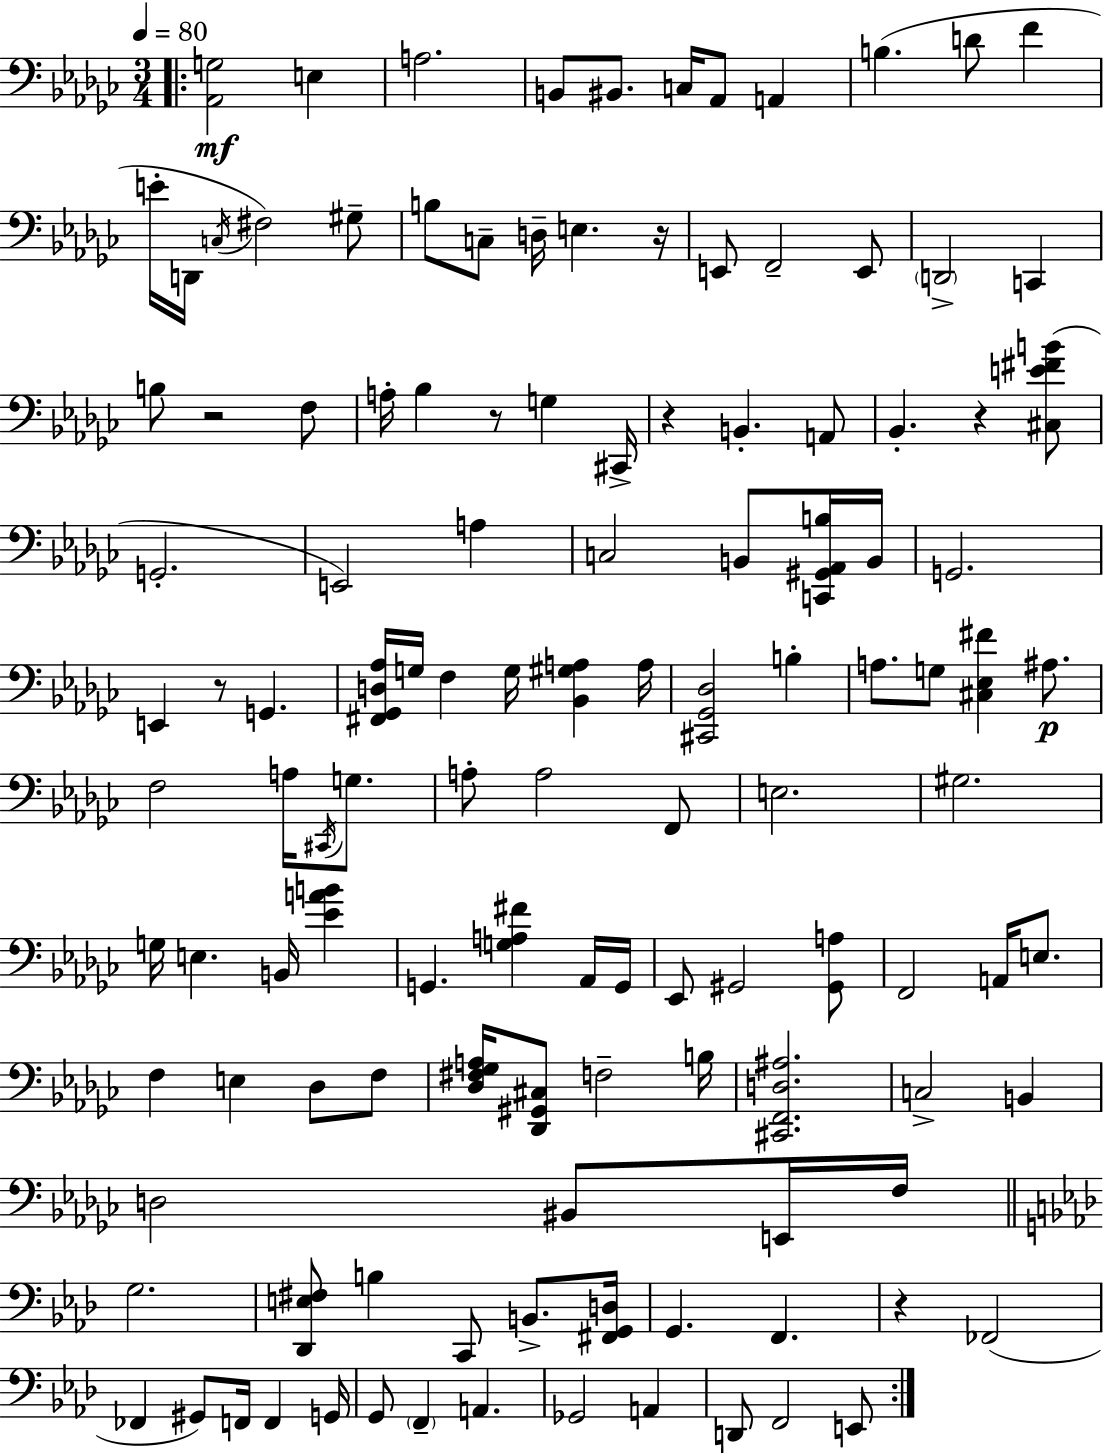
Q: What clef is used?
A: bass